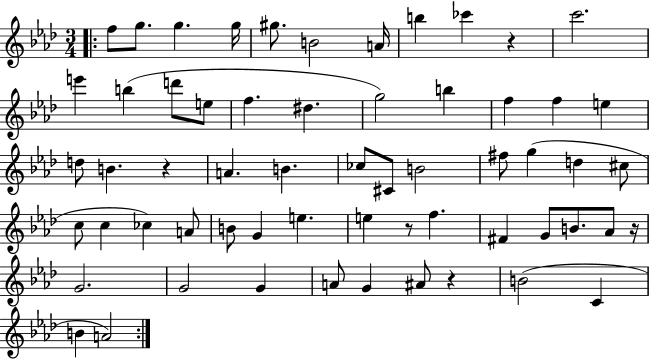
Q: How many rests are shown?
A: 5